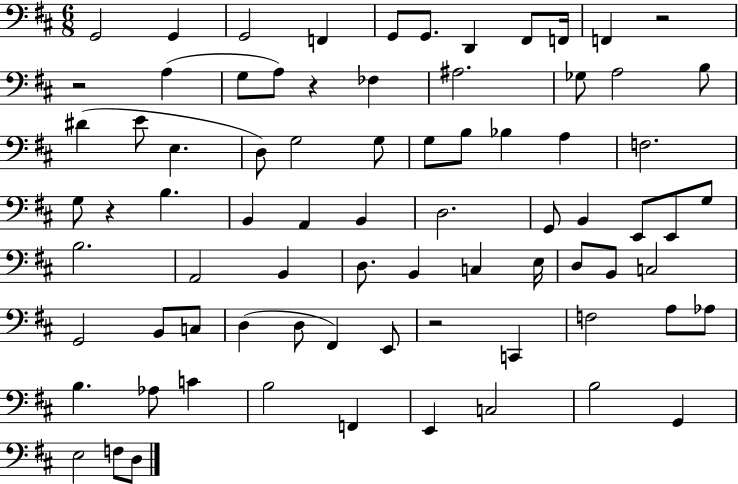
G2/h G2/q G2/h F2/q G2/e G2/e. D2/q F#2/e F2/s F2/q R/h R/h A3/q G3/e A3/e R/q Fb3/q A#3/h. Gb3/e A3/h B3/e D#4/q E4/e E3/q. D3/e G3/h G3/e G3/e B3/e Bb3/q A3/q F3/h. G3/e R/q B3/q. B2/q A2/q B2/q D3/h. G2/e B2/q E2/e E2/e G3/e B3/h. A2/h B2/q D3/e. B2/q C3/q E3/s D3/e B2/e C3/h G2/h B2/e C3/e D3/q D3/e F#2/q E2/e R/h C2/q F3/h A3/e Ab3/e B3/q. Ab3/e C4/q B3/h F2/q E2/q C3/h B3/h G2/q E3/h F3/e D3/e